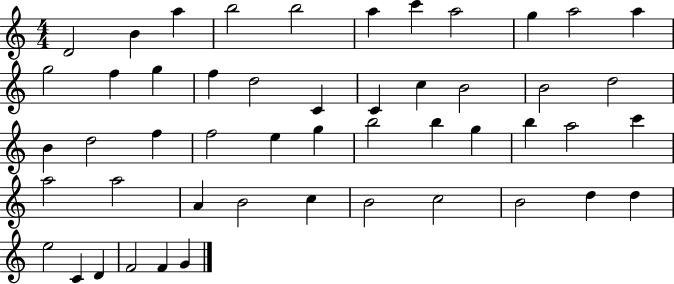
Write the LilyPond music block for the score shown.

{
  \clef treble
  \numericTimeSignature
  \time 4/4
  \key c \major
  d'2 b'4 a''4 | b''2 b''2 | a''4 c'''4 a''2 | g''4 a''2 a''4 | \break g''2 f''4 g''4 | f''4 d''2 c'4 | c'4 c''4 b'2 | b'2 d''2 | \break b'4 d''2 f''4 | f''2 e''4 g''4 | b''2 b''4 g''4 | b''4 a''2 c'''4 | \break a''2 a''2 | a'4 b'2 c''4 | b'2 c''2 | b'2 d''4 d''4 | \break e''2 c'4 d'4 | f'2 f'4 g'4 | \bar "|."
}